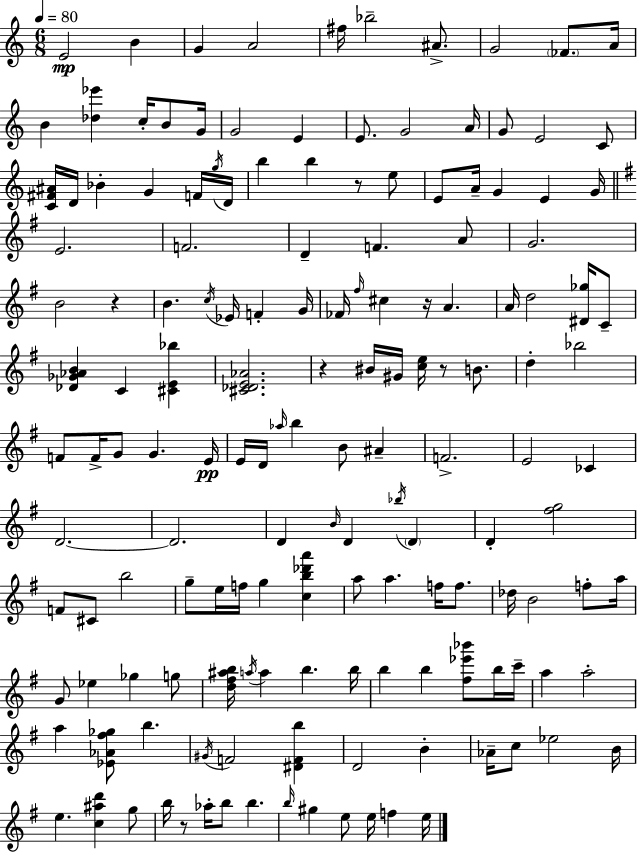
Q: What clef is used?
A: treble